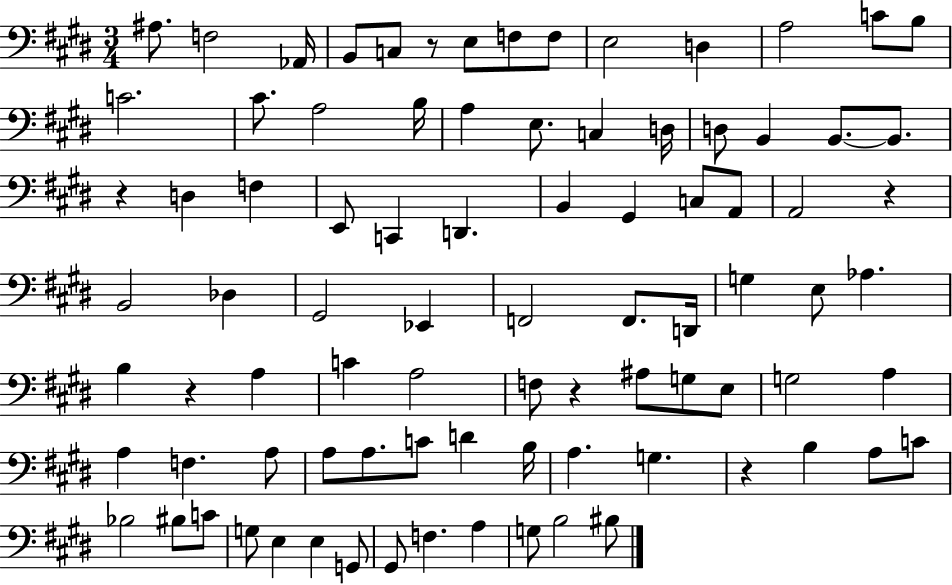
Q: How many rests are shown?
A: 6